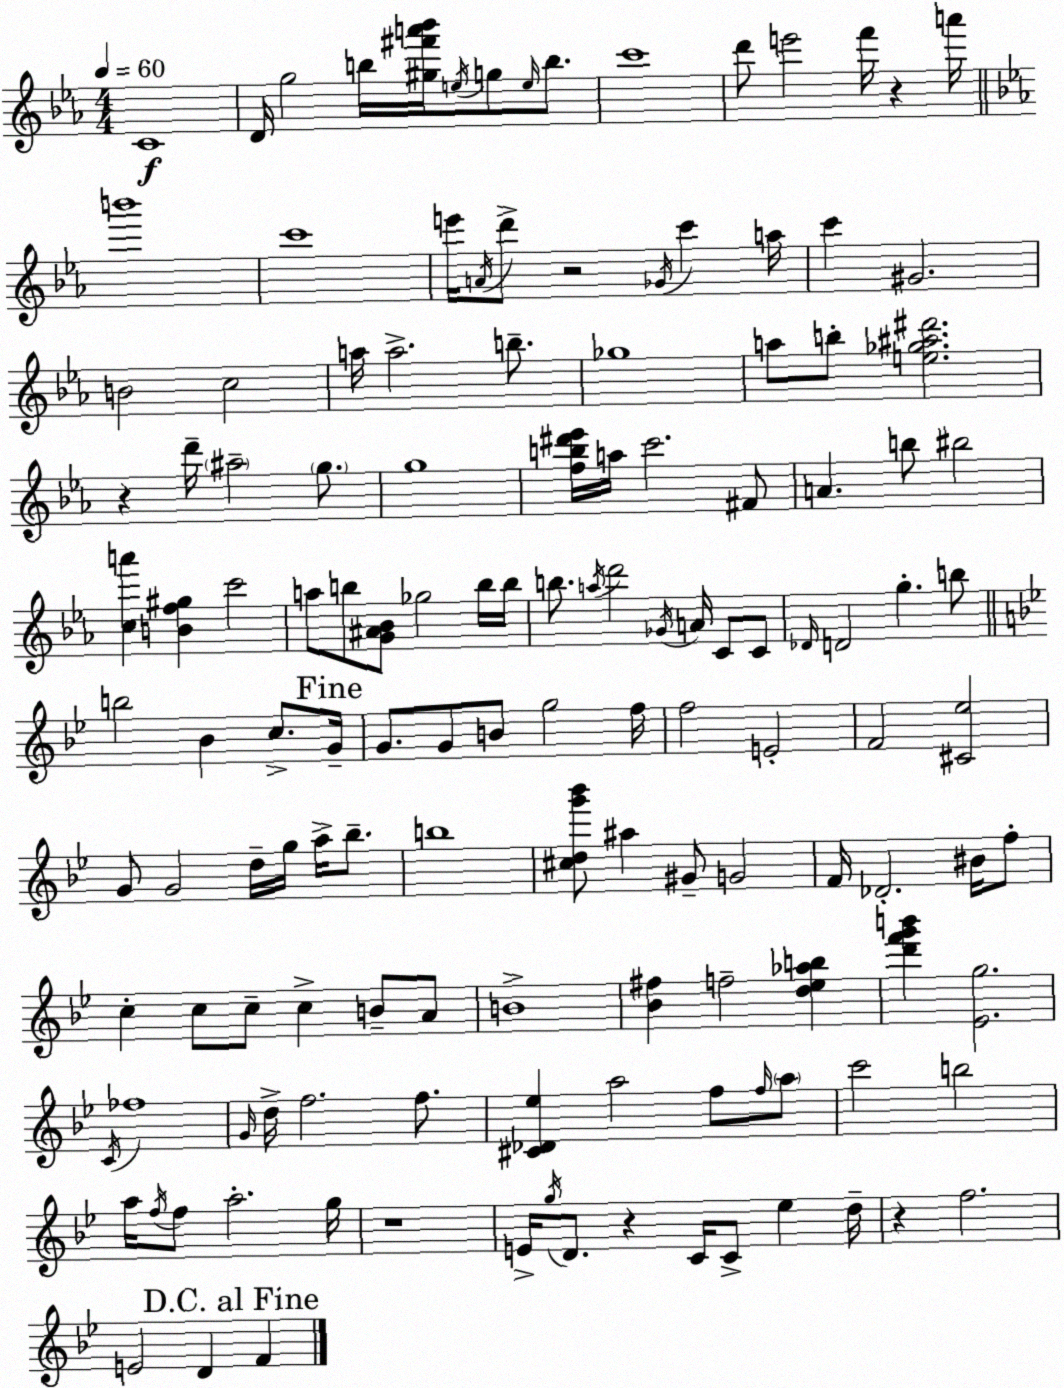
X:1
T:
M:4/4
L:1/8
Q:1/4=60
K:Eb
!f!C8 | D/2 g4 =b/2 [^g^f'=a'_b']/2 {/=e/2} =g {=e/2} =b3/2 | c'8 | d' =e'4 f'/2 z2 =a'/2 ||
K:Eb
=b'8 | c'8 | =e'/2 {/=A/2} !accent!d' z4 {/_G/2} c'2 =a/2 | c'2 ^G6 |
=B4 c4 | =a/2 !accent!=a6 !tenuto!=b3/2 | _g8 | =a .=b [=e_g^a^d']6 |
z2 !tenuto!d'/2 !tenuto!^a4 g3/2 | g8 | [f=b^d'e']/2 =a/2 c'6 ^F | =A3 =b ^b4 |
[c=a']2 [=Bf^g]2 c'4 | =a =b [G^A_B] _g4 =b/2 =b/2 | =b3/2 {/=a/2} d'4 {/_G/2} =A/2 C C | {_D/2} =D4 .g3 =b ||
K:Bb
=b4 _B2 !accent!c3/2 !tenuto!G/2 "^Fine"| G3/2 G =B g4 f/2 | f4 .=E4 | F4 [^Ce]4 |
G G4 !tenuto!d/2 g/2 !accent!a/2 !tenuto!b3/2 | =b8 | [^cdg'b'] ^a2 !tenuto!^G =G4 | F/2 ._D6 ^B/2 .f |
.c2 c !tenuto!c !accent!c2 !tenuto!=B A | !accent!=B8 | [B^f]2 !tenuto!=f4 [de_a=b]2 | [d'f'g'=b']2 [Eg]6 |
{/C/2} _f8 | {G/2} !accent!d/2 f6 f3/2 | [^C_De]2 a4 f {f/2} a | c'4 =b4 |
a/2 {/f/2} f .a6 g/2 | z8 | !accent!=E/2 {/g/2} D3/2 z2 C/2 !accent!C _e2 !tenuto!d/2 | z2 f6 |
=E4 D2 F2 "^D.C. al Fine"|]